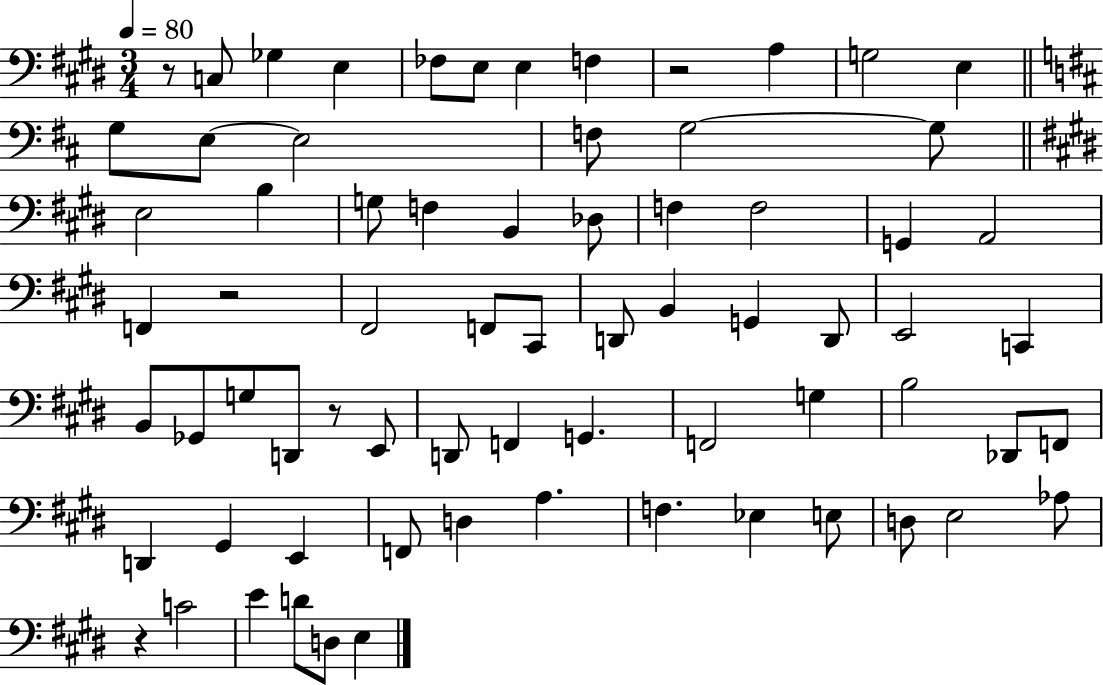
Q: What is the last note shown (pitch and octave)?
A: E3